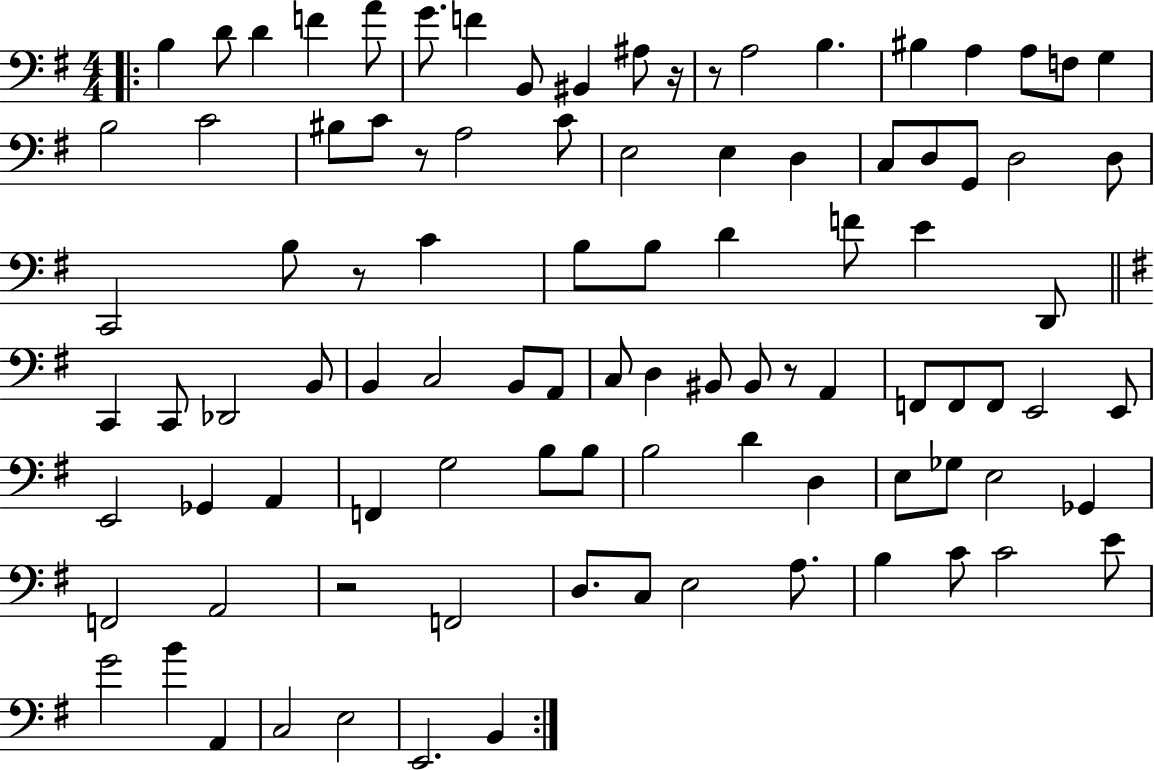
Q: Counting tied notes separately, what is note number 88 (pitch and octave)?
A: E3